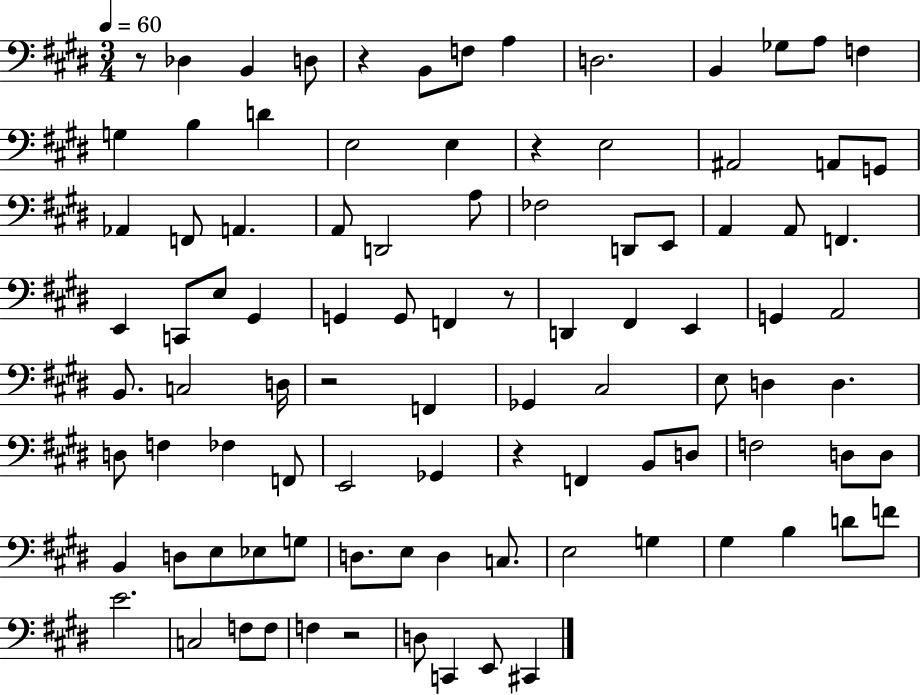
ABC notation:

X:1
T:
M:3/4
L:1/8
Q:1/4=60
K:E clef=bass
z _D,2 B,,2 =D, | z2 B,, =F, A,2 | =D,6 | B,,2 _G, A, =F,2 |
=G,2 B,2 =D2 | E,4 E,2 | z2 E,4 | ^A,,4 =A,, =G,, |
_A,,2 =F,, =A,,3 | A,, =D,,4 A, | _F,4 =D,, E,, | A,,2 A,, =F,,3 |
E,,2 =C,, E, G,,2 | =G,,2 =G,, =F,,2 z | =D,,2 F,,2 E,,2 | =G,,2 A,,4 |
B,,3/2 =C,4 =D,/2 | z4 =F,,2 | _G,,2 C,4 | E, =D,2 =D,3 |
=D, =F,2 _F,2 =F,, | E,,4 _G,,2 | z2 =F,,2 B,, =D, | =F,4 =D, =D, |
B,,2 =D, E, _E, =G, | =D,3/2 E, =D,2 =C,3/2 | E,4 =G,2 | G,2 B,2 =D =F |
E6 | =C,4 =F, =F, | =F,2 z4 | =D, =C,,2 E,, ^C,,2 |]